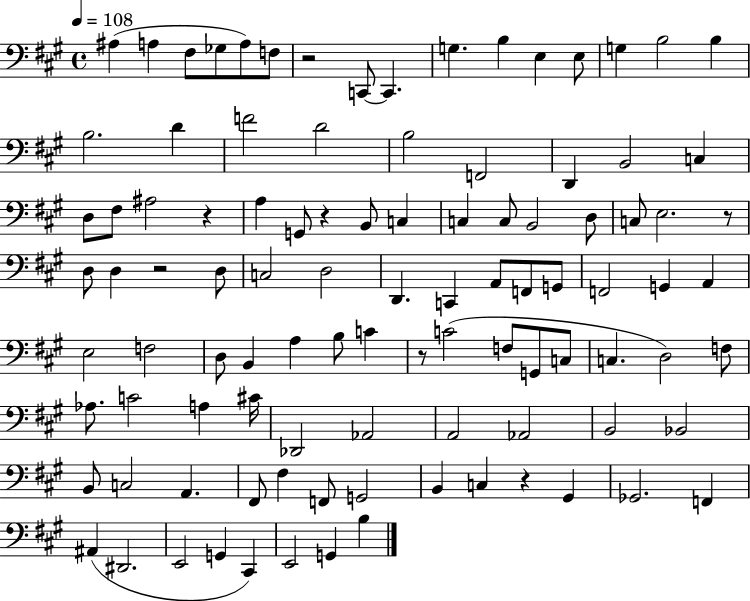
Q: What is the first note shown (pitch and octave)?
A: A#3